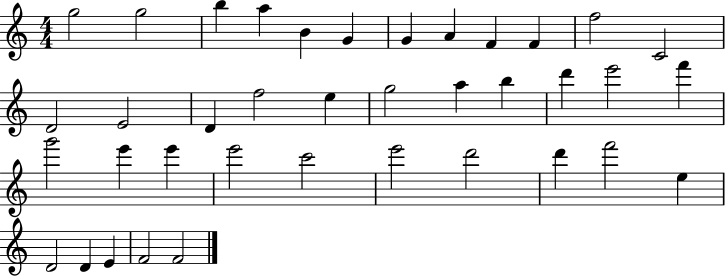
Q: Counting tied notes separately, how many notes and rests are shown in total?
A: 38